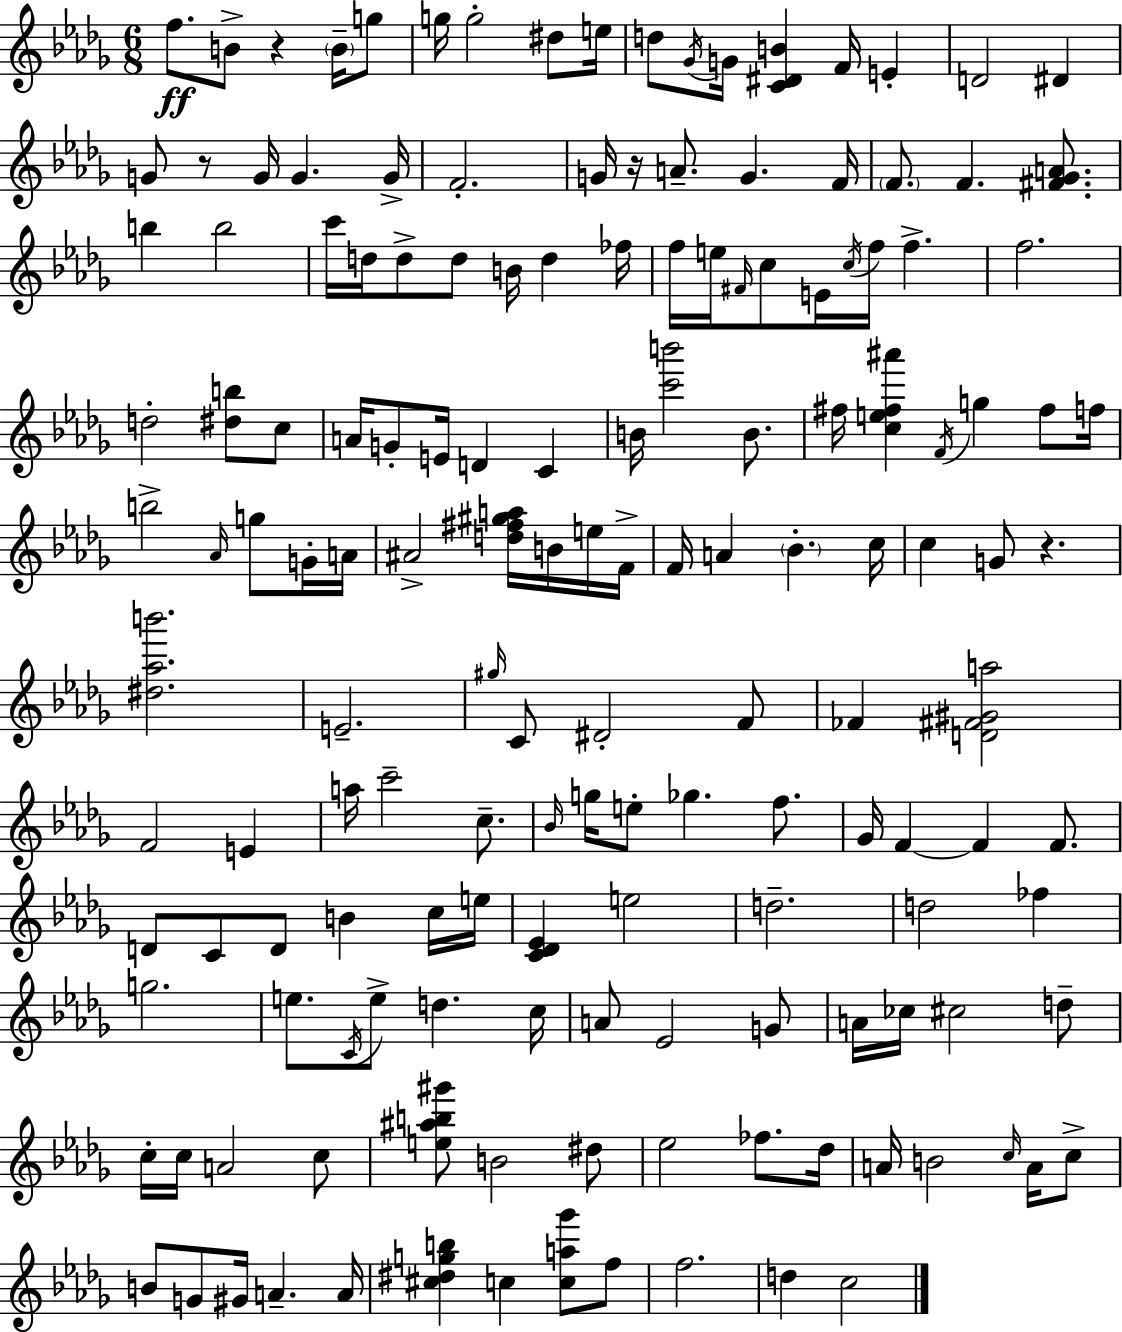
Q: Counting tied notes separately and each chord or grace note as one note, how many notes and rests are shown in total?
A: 156